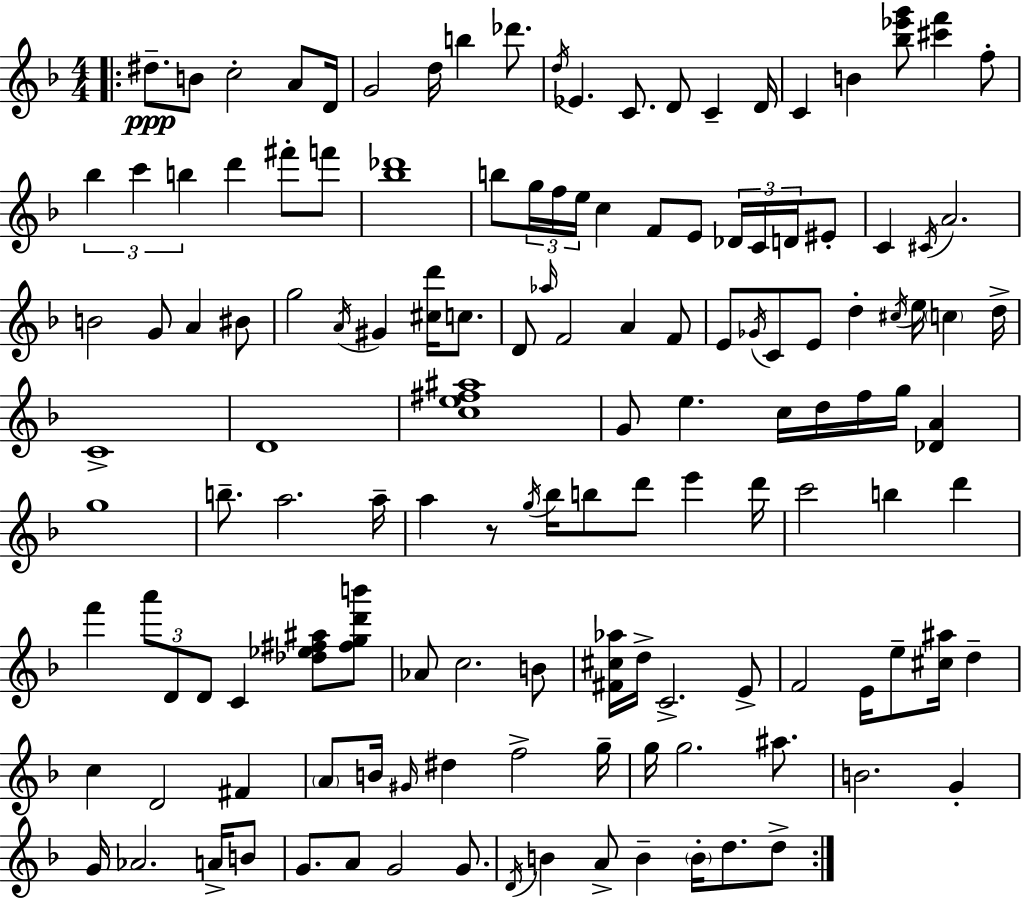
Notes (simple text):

D#5/e. B4/e C5/h A4/e D4/s G4/h D5/s B5/q Db6/e. {D5/s} Eb4/q. C4/e. D4/e C4/q D4/s C4/q B4/q [Bb5,Eb6,G6]/e [C#6,F6]/q F5/e 3(Bb5/q C6/q B5/q) D6/q F#6/e F6/e [Bb5,Db6]/w B5/e 3(G5/s F5/s E5/s) C5/q F4/e E4/e 3(Db4/s C4/s D4/s) E#4/e C4/q {C#4/s} A4/h. B4/h G4/e A4/q B#4/e G5/h {A4/s} G#4/q [C#5,D6]/s C5/e. D4/e {Ab5/s} F4/h A4/q F4/e E4/e {Gb4/s} C4/e E4/e D5/q {C#5/s} E5/s C5/q D5/s C4/w D4/w [C5,E5,F#5,A#5]/w G4/e E5/q. C5/s D5/s F5/s G5/s [Db4,A4]/q G5/w B5/e. A5/h. A5/s A5/q R/e {G5/s} Bb5/s B5/e D6/e E6/q D6/s C6/h B5/q D6/q F6/q 3(A6/e D4/e D4/e) C4/q [Db5,Eb5,F#5,A#5]/e [F#5,G5,D6,B6]/e Ab4/e C5/h. B4/e [F#4,C#5,Ab5]/s D5/s C4/h. E4/e F4/h E4/s E5/e [C#5,A#5]/s D5/q C5/q D4/h F#4/q A4/e B4/s {G#4/s} D#5/q F5/h G5/s G5/s G5/h. A#5/e. B4/h. G4/q G4/s Ab4/h. A4/s B4/e G4/e. A4/e G4/h G4/e. {D4/s} B4/q A4/e B4/q B4/s D5/e. D5/e